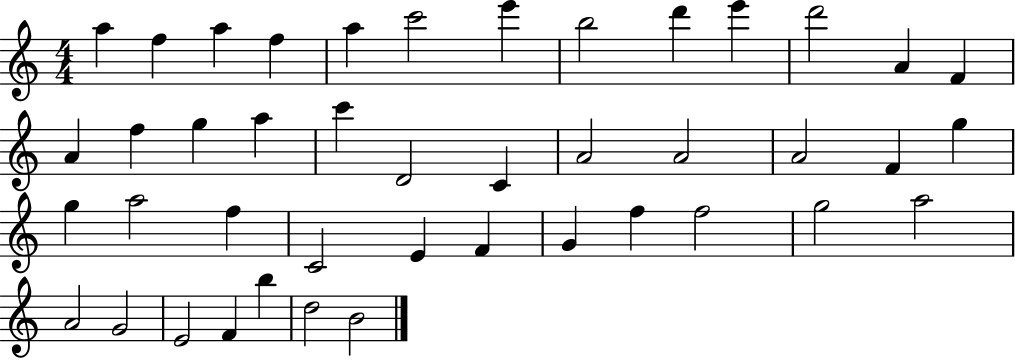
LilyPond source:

{
  \clef treble
  \numericTimeSignature
  \time 4/4
  \key c \major
  a''4 f''4 a''4 f''4 | a''4 c'''2 e'''4 | b''2 d'''4 e'''4 | d'''2 a'4 f'4 | \break a'4 f''4 g''4 a''4 | c'''4 d'2 c'4 | a'2 a'2 | a'2 f'4 g''4 | \break g''4 a''2 f''4 | c'2 e'4 f'4 | g'4 f''4 f''2 | g''2 a''2 | \break a'2 g'2 | e'2 f'4 b''4 | d''2 b'2 | \bar "|."
}